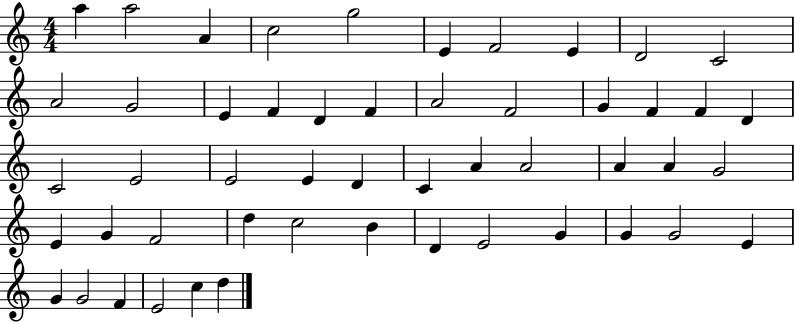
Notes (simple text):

A5/q A5/h A4/q C5/h G5/h E4/q F4/h E4/q D4/h C4/h A4/h G4/h E4/q F4/q D4/q F4/q A4/h F4/h G4/q F4/q F4/q D4/q C4/h E4/h E4/h E4/q D4/q C4/q A4/q A4/h A4/q A4/q G4/h E4/q G4/q F4/h D5/q C5/h B4/q D4/q E4/h G4/q G4/q G4/h E4/q G4/q G4/h F4/q E4/h C5/q D5/q